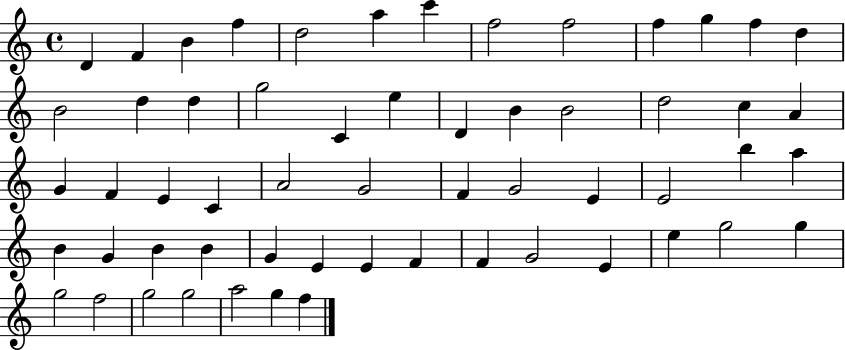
X:1
T:
M:C
L:1/8
K:C
D2 F2 B2 f2 | d4 a2 c'2 | f4 f4 | f2 g2 f2 d2 |
B4 d2 d2 | g4 C2 e2 | D2 B2 B4 | d4 c2 A2 |
G2 F2 E2 C2 | A4 G4 | F2 G4 E2 | E4 b2 a2 |
B2 G2 B2 B2 | G2 E2 E2 F2 | F2 G4 E2 | e2 g4 g2 |
g4 f4 | g4 g4 | a4 g2 f2 |]